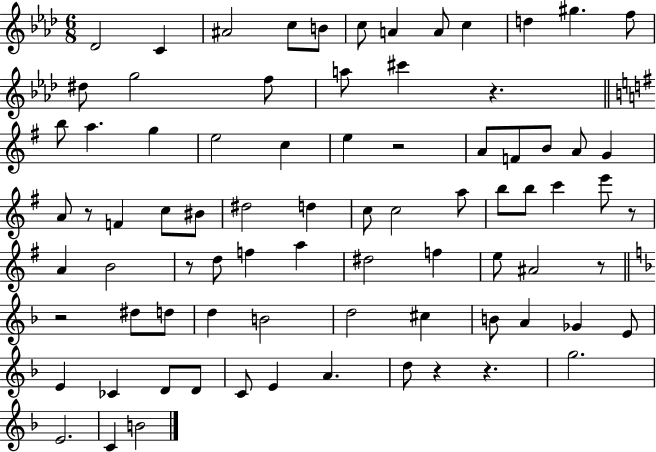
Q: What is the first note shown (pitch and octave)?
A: Db4